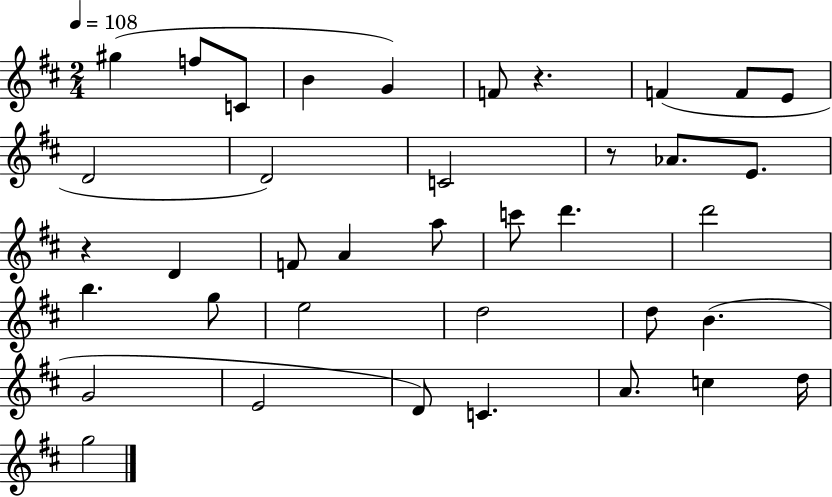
G#5/q F5/e C4/e B4/q G4/q F4/e R/q. F4/q F4/e E4/e D4/h D4/h C4/h R/e Ab4/e. E4/e. R/q D4/q F4/e A4/q A5/e C6/e D6/q. D6/h B5/q. G5/e E5/h D5/h D5/e B4/q. G4/h E4/h D4/e C4/q. A4/e. C5/q D5/s G5/h